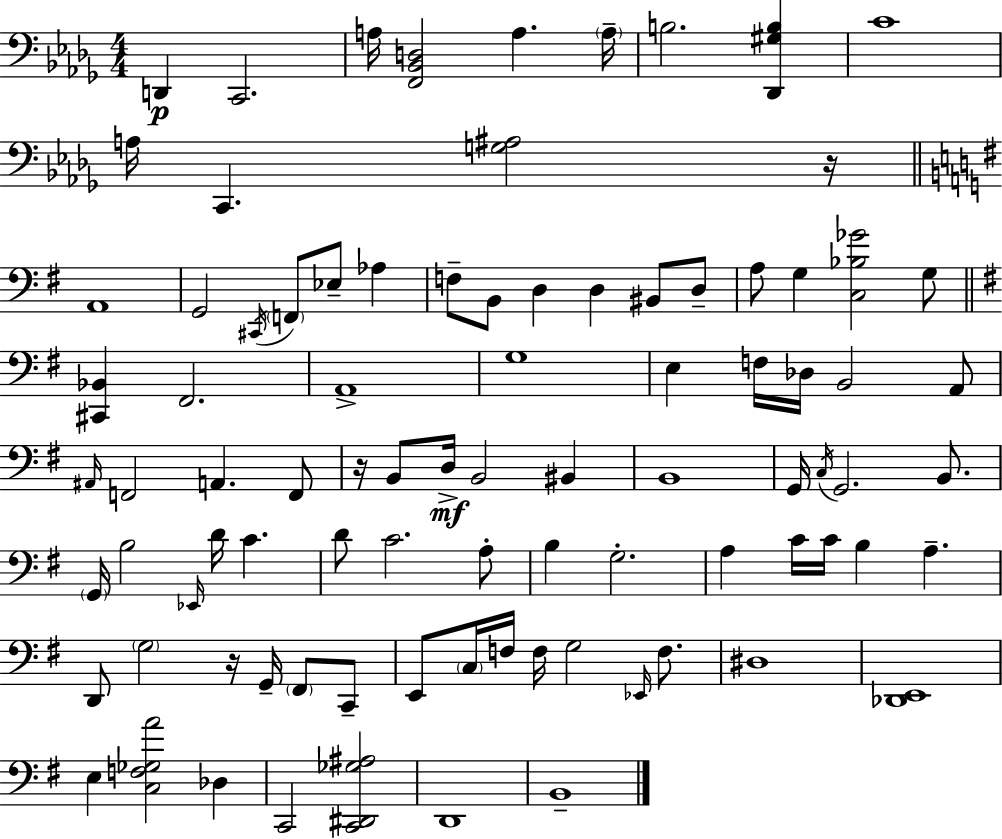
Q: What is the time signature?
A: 4/4